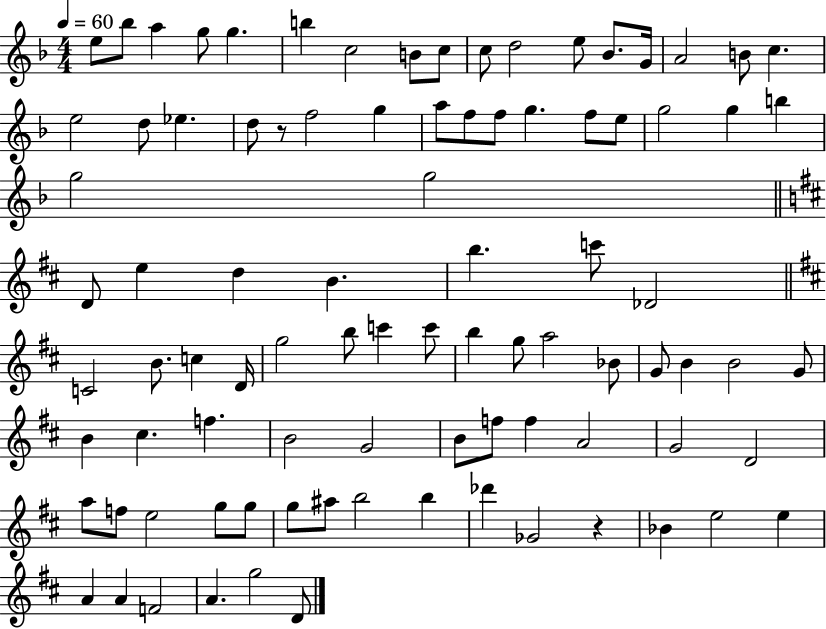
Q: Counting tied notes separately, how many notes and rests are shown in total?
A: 90